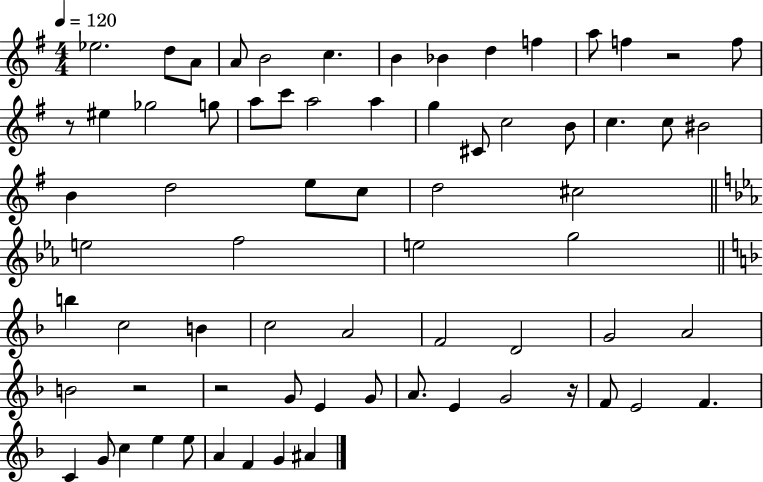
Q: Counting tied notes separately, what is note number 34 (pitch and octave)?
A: E5